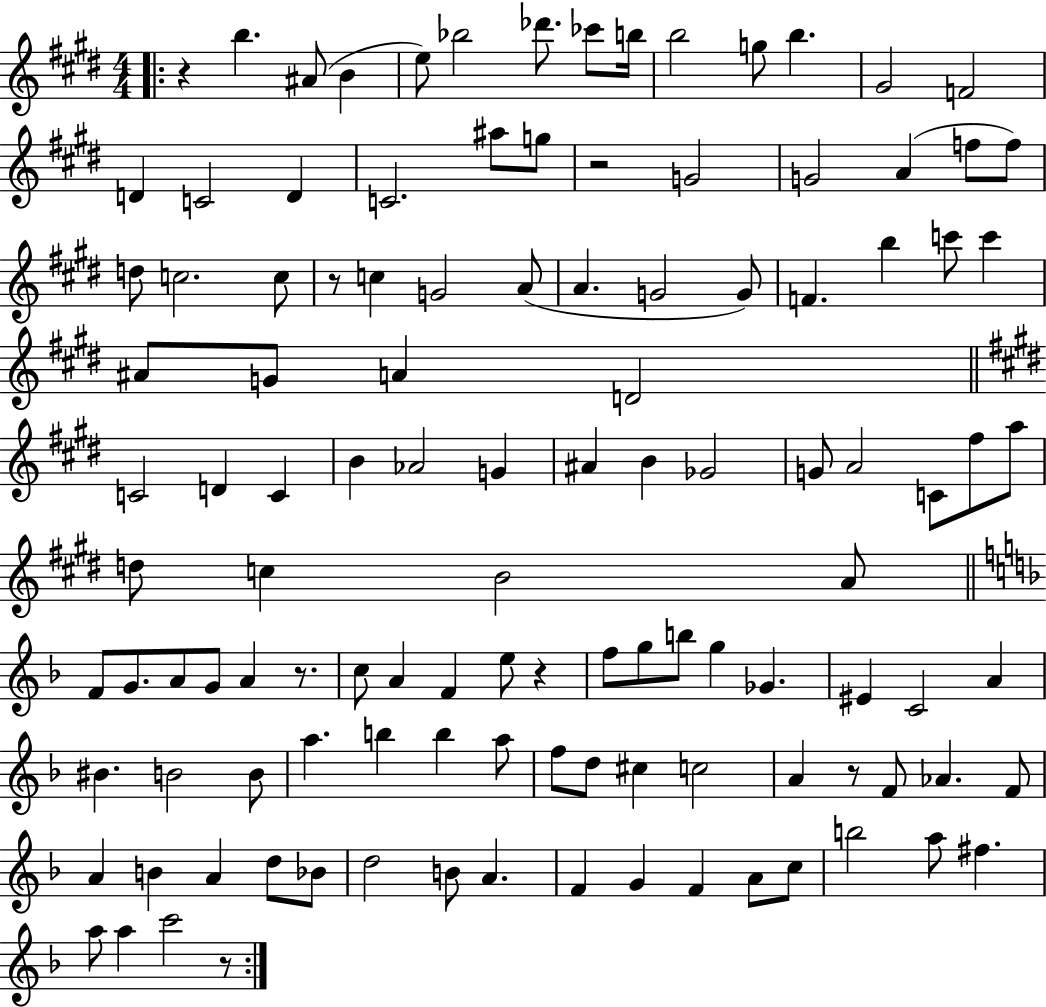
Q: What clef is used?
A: treble